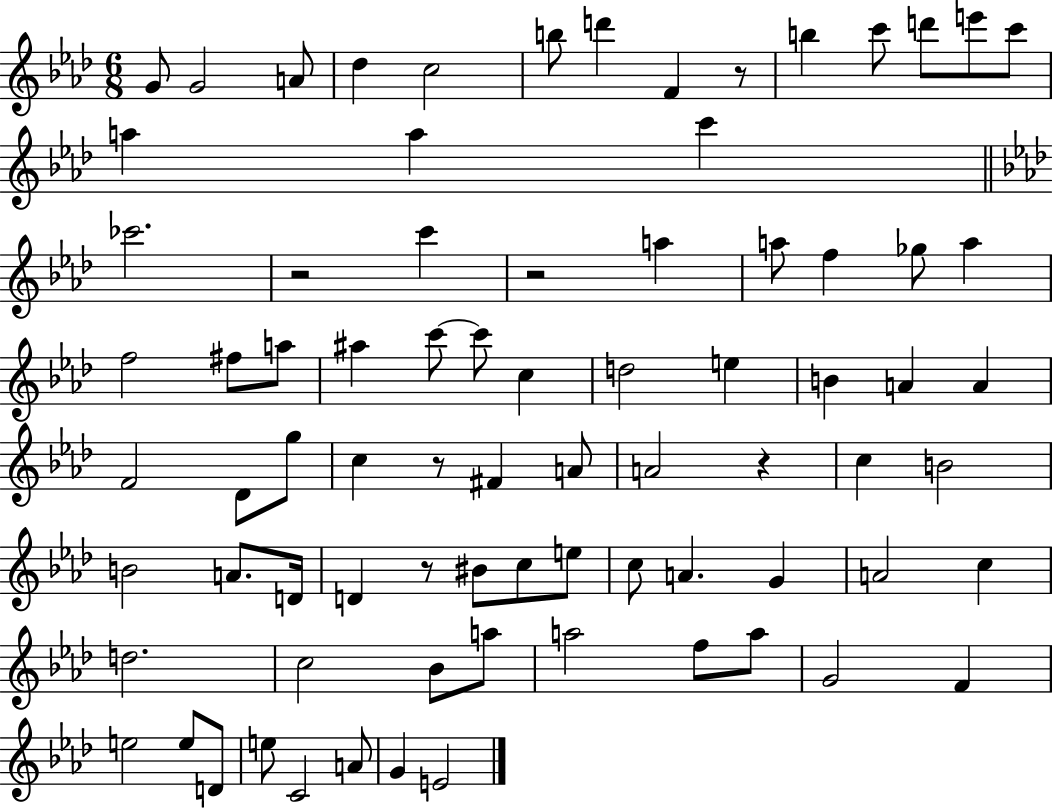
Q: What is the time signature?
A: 6/8